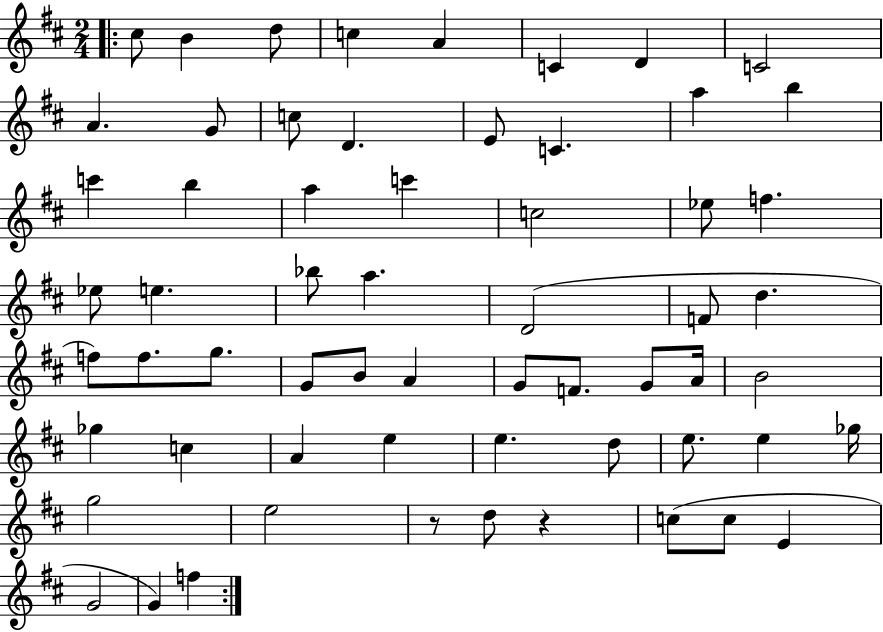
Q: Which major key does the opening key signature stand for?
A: D major